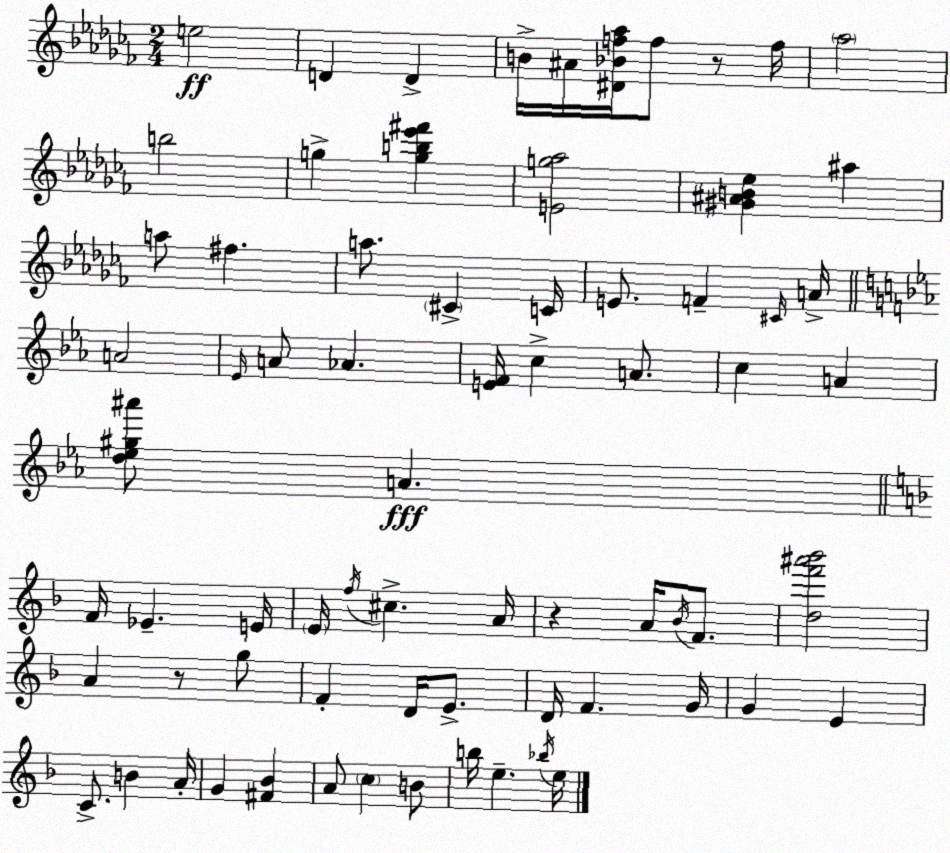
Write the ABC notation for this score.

X:1
T:
M:2/4
L:1/8
K:Abm
!ff!=e4 | =D2 !accent!=D2 | !accent!=B/2 ^A/2 [^D_B=f_a]/2 =f z =f/2 | a4 |
=b4 | !accent!=g2 [=g=be'^f']2 | [=E=ga]4 | [^G^A=Be]2 ^a2 |
=a ^f3 | =a3/2 !accent!^C2 =C/2 | =E3/2 !tenuto!=F2 {^C/2} !accent!=A/2 ||
K:Eb
=A4 | {E/2} =A _A3 | [=EF]/2 !accent!c2 =A3/2 | c2 =A2 |
[de^g^a'] !fff!=A3 ||
K:Dm
F/2 !tenuto!_E3 =E/2 | E/2 {/f/2} !accent!^c3 A/2 | z2 A/2 {/B/2} F3/2 | [df'^a'b']4 |
A2 z g | .F2 D/2 !accent!E3/2 | D/2 F3 G/2 | G2 E2 |
!accent!C3/2 =B2 .A/2 | G2 [^FB]2 | A c2 =B | =b/2 !tenuto!e3 {/_b/2} e/2 |]